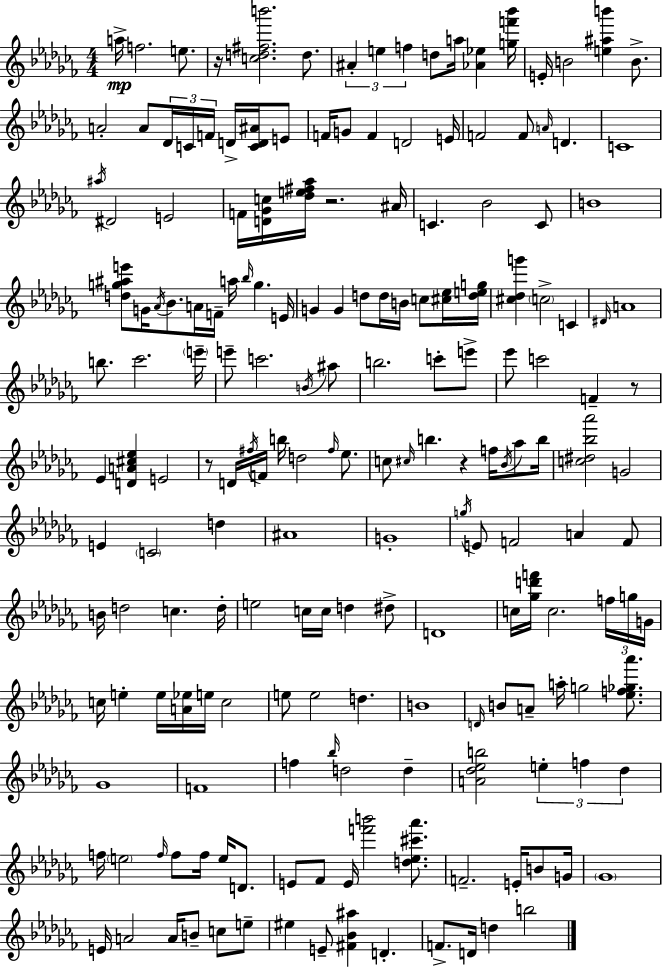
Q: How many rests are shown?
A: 5